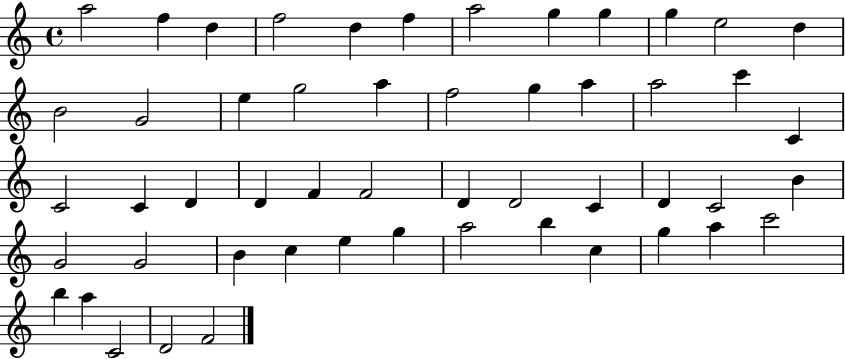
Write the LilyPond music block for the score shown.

{
  \clef treble
  \time 4/4
  \defaultTimeSignature
  \key c \major
  a''2 f''4 d''4 | f''2 d''4 f''4 | a''2 g''4 g''4 | g''4 e''2 d''4 | \break b'2 g'2 | e''4 g''2 a''4 | f''2 g''4 a''4 | a''2 c'''4 c'4 | \break c'2 c'4 d'4 | d'4 f'4 f'2 | d'4 d'2 c'4 | d'4 c'2 b'4 | \break g'2 g'2 | b'4 c''4 e''4 g''4 | a''2 b''4 c''4 | g''4 a''4 c'''2 | \break b''4 a''4 c'2 | d'2 f'2 | \bar "|."
}